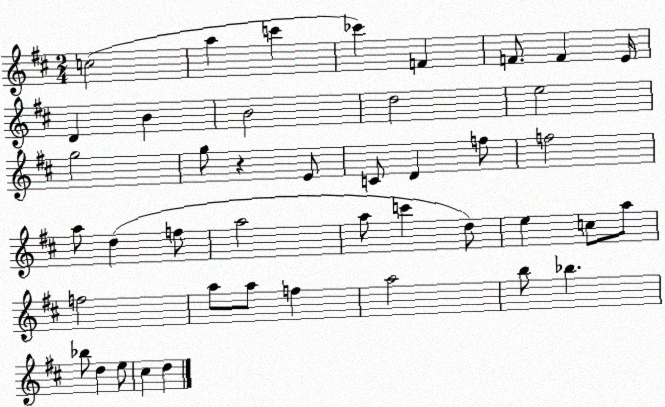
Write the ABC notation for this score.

X:1
T:
M:2/4
L:1/8
K:D
(=c4 | a2 =c'2 | _c'2) =F2 | =F3/2 =F2 E/2 |
D2 B2 | B4 | d4 | e4 |
g4 | g z2 E | =C D2 =f | =f4 |
a (d2 =f | a4 | a =c'2 d) | e2 =c a |
=f4 | a a =f2 | a4 | b _b3 |
_b d2 e | c2 d2 |]